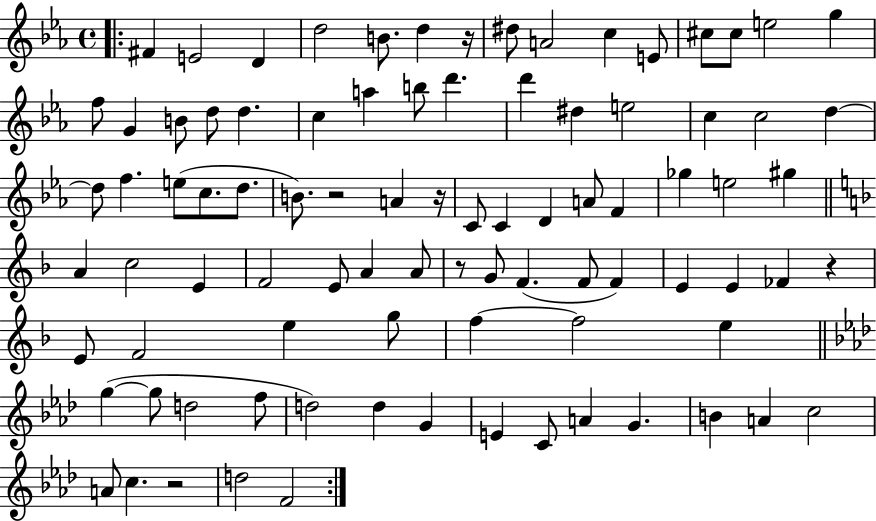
{
  \clef treble
  \time 4/4
  \defaultTimeSignature
  \key ees \major
  \repeat volta 2 { \bar ".|:" fis'4 e'2 d'4 | d''2 b'8. d''4 r16 | dis''8 a'2 c''4 e'8 | cis''8 cis''8 e''2 g''4 | \break f''8 g'4 b'8 d''8 d''4. | c''4 a''4 b''8 d'''4. | d'''4 dis''4 e''2 | c''4 c''2 d''4~ | \break d''8 f''4. e''8( c''8. d''8. | b'8.) r2 a'4 r16 | c'8 c'4 d'4 a'8 f'4 | ges''4 e''2 gis''4 | \break \bar "||" \break \key d \minor a'4 c''2 e'4 | f'2 e'8 a'4 a'8 | r8 g'8 f'4.( f'8 f'4) | e'4 e'4 fes'4 r4 | \break e'8 f'2 e''4 g''8 | f''4~ f''2 e''4 | \bar "||" \break \key f \minor g''4~( g''8 d''2 f''8 | d''2) d''4 g'4 | e'4 c'8 a'4 g'4. | b'4 a'4 c''2 | \break a'8 c''4. r2 | d''2 f'2 | }
}